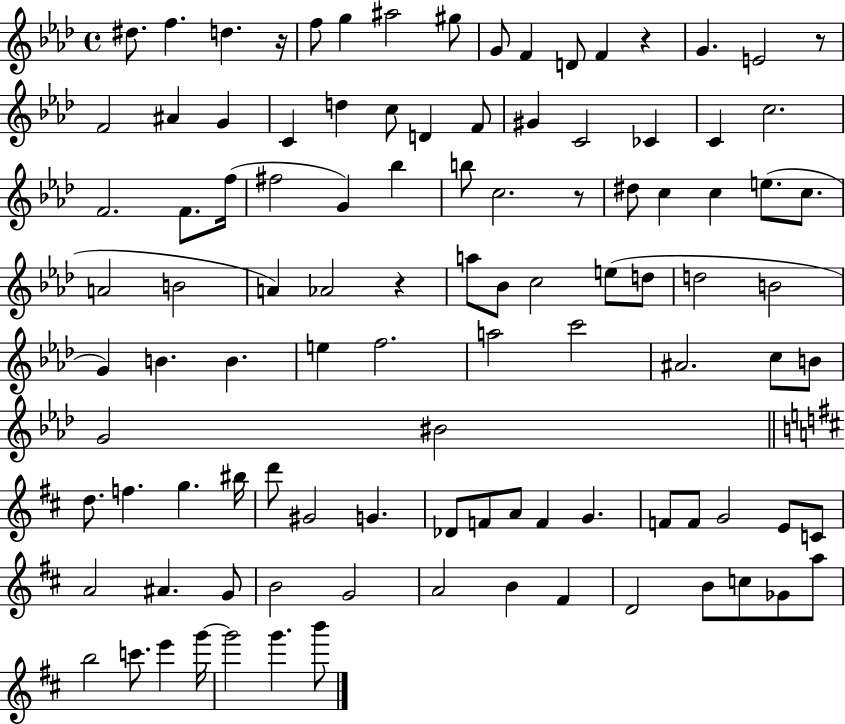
X:1
T:
M:C
L:1/8
K:Ab
^d3/2 f3 =d3 z/2 | f g2 ^a4 ^g | G F2 =D F2 z2 | G3 =E4 z |
F4 ^A2 G2 | C2 =d2 c =D2 F | ^G2 C4 _C2 | C2 c6 |
F6 F3/2 (f/2 | ^f4 G2) b2 | =b c6 z | ^d c2 c2 (=e3/2 c3/2 |
=A4 =B4 | =A2) _A4 z2 | =a B c4 (=e =d | =d4 =B4 |
G2) =B3 =B3 | =e2 f6 | =a4 c'4 | ^A6 c =B |
G4 ^B4 ||
K:Bm
d3/2 =f3 g3 ^b/2 | d' ^G4 =G3 | _D =F A =F2 G3 | =F =F G4 E =C |
A4 ^A3 G | B4 G4 | A4 B2 F2 | D4 B =c _G a |
b4 =c'3/2 e'2 g'/2- | g'4 g'3 b' |]